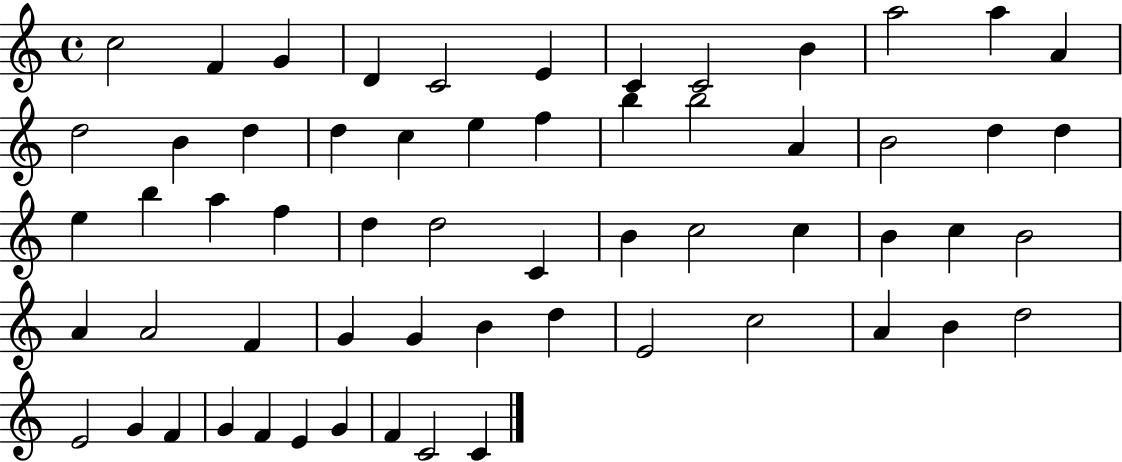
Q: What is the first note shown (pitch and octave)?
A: C5